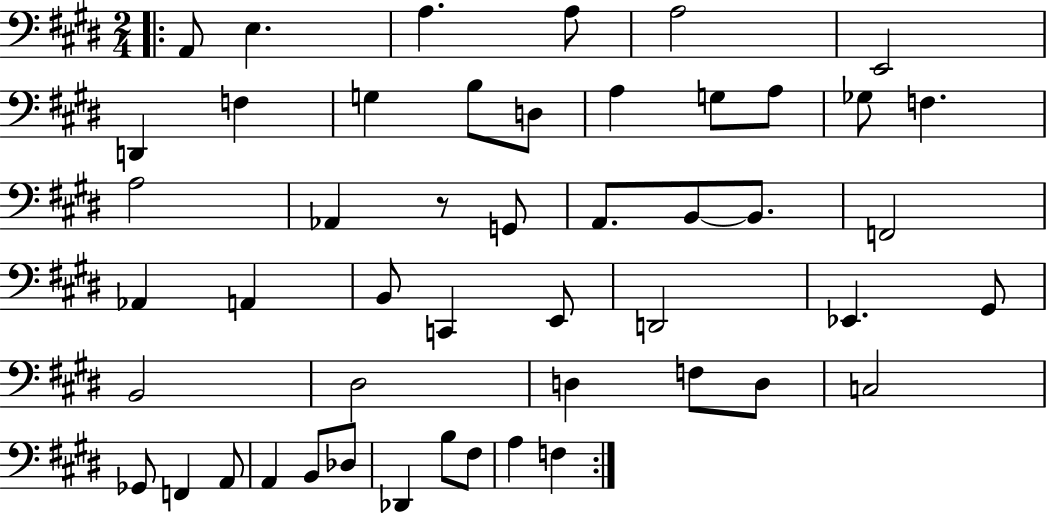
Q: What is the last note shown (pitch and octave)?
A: F3